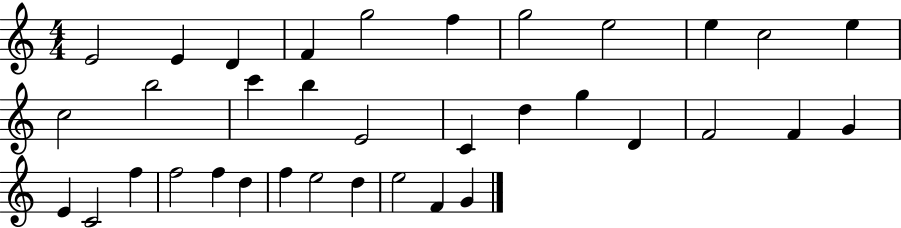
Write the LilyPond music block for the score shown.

{
  \clef treble
  \numericTimeSignature
  \time 4/4
  \key c \major
  e'2 e'4 d'4 | f'4 g''2 f''4 | g''2 e''2 | e''4 c''2 e''4 | \break c''2 b''2 | c'''4 b''4 e'2 | c'4 d''4 g''4 d'4 | f'2 f'4 g'4 | \break e'4 c'2 f''4 | f''2 f''4 d''4 | f''4 e''2 d''4 | e''2 f'4 g'4 | \break \bar "|."
}